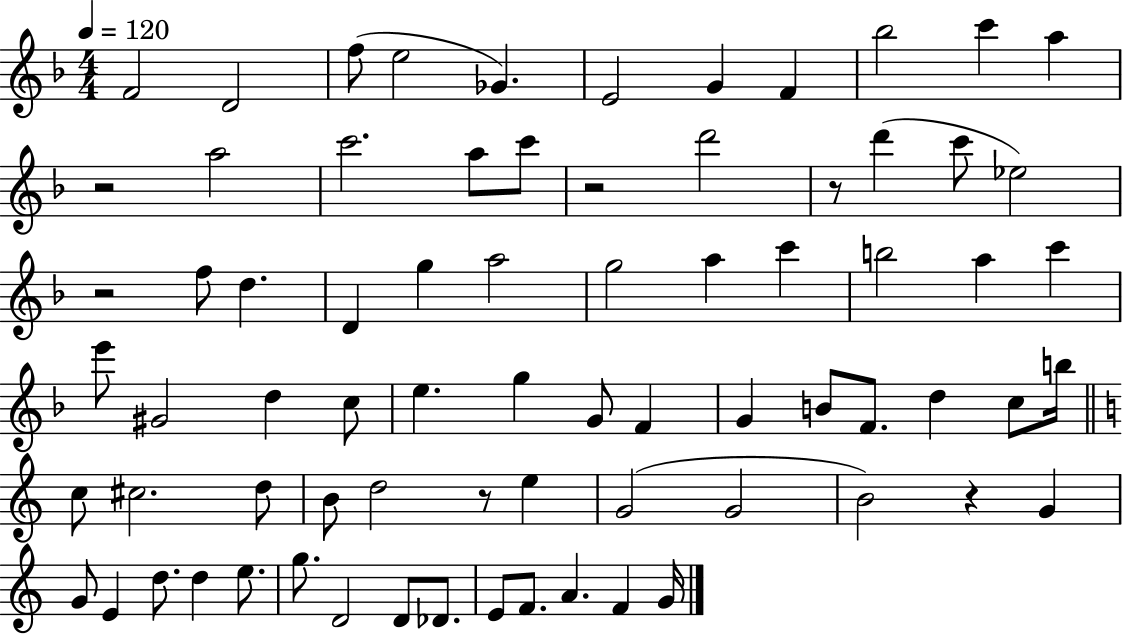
{
  \clef treble
  \numericTimeSignature
  \time 4/4
  \key f \major
  \tempo 4 = 120
  f'2 d'2 | f''8( e''2 ges'4.) | e'2 g'4 f'4 | bes''2 c'''4 a''4 | \break r2 a''2 | c'''2. a''8 c'''8 | r2 d'''2 | r8 d'''4( c'''8 ees''2) | \break r2 f''8 d''4. | d'4 g''4 a''2 | g''2 a''4 c'''4 | b''2 a''4 c'''4 | \break e'''8 gis'2 d''4 c''8 | e''4. g''4 g'8 f'4 | g'4 b'8 f'8. d''4 c''8 b''16 | \bar "||" \break \key a \minor c''8 cis''2. d''8 | b'8 d''2 r8 e''4 | g'2( g'2 | b'2) r4 g'4 | \break g'8 e'4 d''8. d''4 e''8. | g''8. d'2 d'8 des'8. | e'8 f'8. a'4. f'4 g'16 | \bar "|."
}